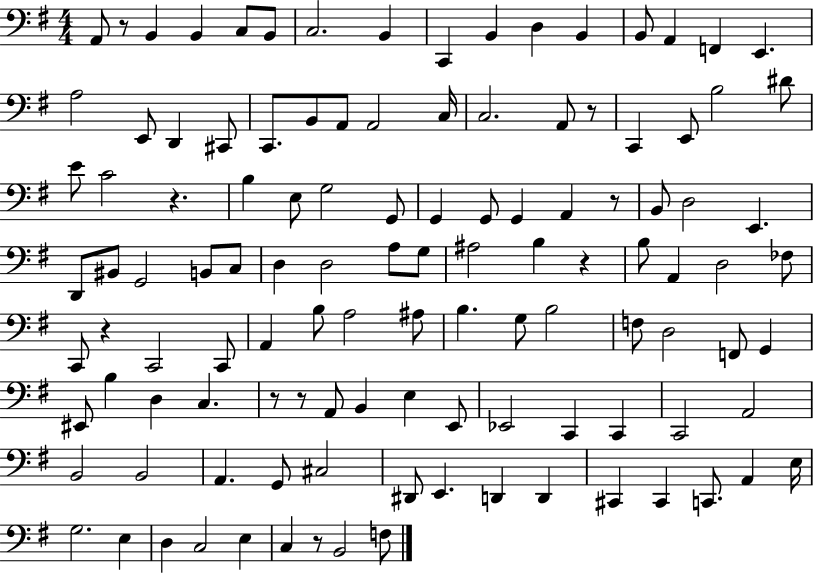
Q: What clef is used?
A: bass